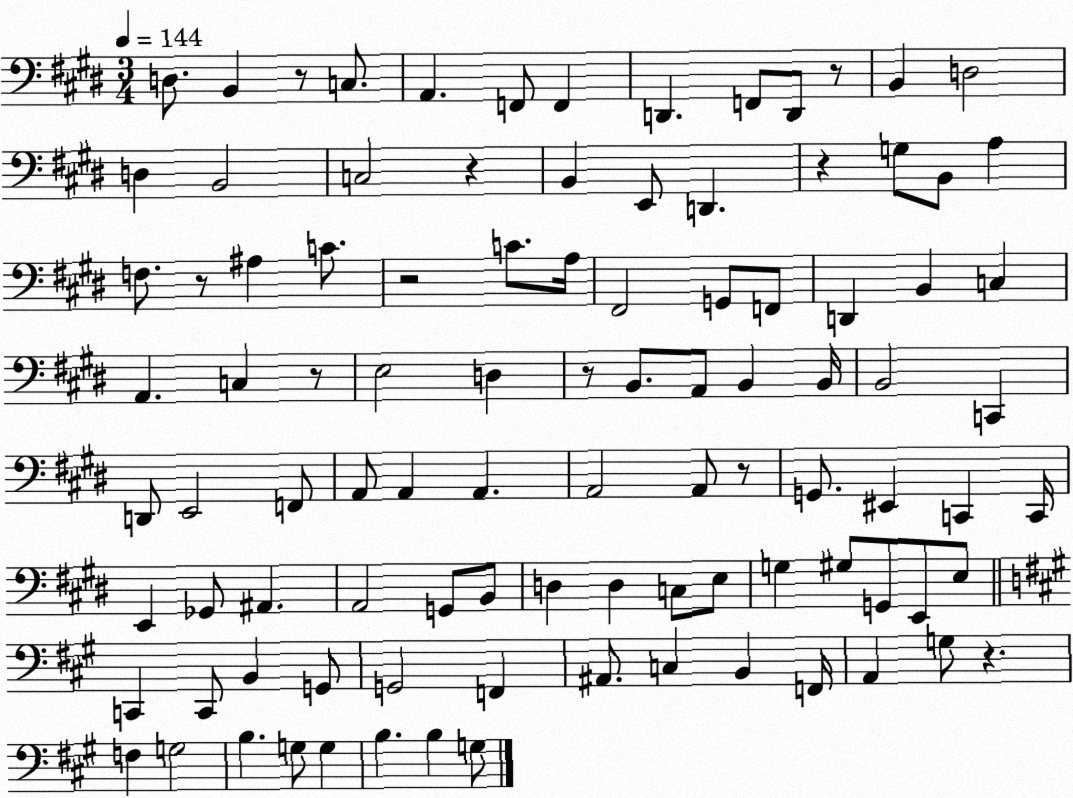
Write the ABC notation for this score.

X:1
T:
M:3/4
L:1/8
Q:1/4=144
K:E clef=bass
=D,3/2 B,,2 z =C,3/2 | A,,3 =F,, =F,,2 | =D,,3 =F,, =D,, z | B,,2 =D,4 |
=D,2 B,,4 | =C,4 z2 | B,,2 E,, =D,,3 | z2 =G, B,, A,2 |
=F,3/2 z ^A,2 =C3/2 | z4 =C3/2 A,/2 | F,,4 =G,, =F,, | =D,,2 B,,2 =C,2 |
A,,3 =C,2 z | E,4 =D,2 | z B,,3/2 A,, B,,2 B,,/2 | B,,4 =C,,2 |
=D,, E,,4 =F,, | A,, A,,2 A,,3 | A,,4 A,, z | =G,,3/2 ^E,,2 =C,,2 =C,,/2 |
E,,2 _G,, ^A,,3 | A,,4 =G,, B,, | =D,2 =D,2 =C, E, | =G,2 ^G, =G,, E,, E, ||
K:A clef=bass
=C,,2 =C,, B,,2 =G,, | =G,,4 =F,,2 | ^A,,3/2 =C,2 B,,2 =F,,/2 | A,,2 =G, z3 |
=F,2 =G,4 | B,3 =G, =G,2 | B,3 B,2 =G, |]